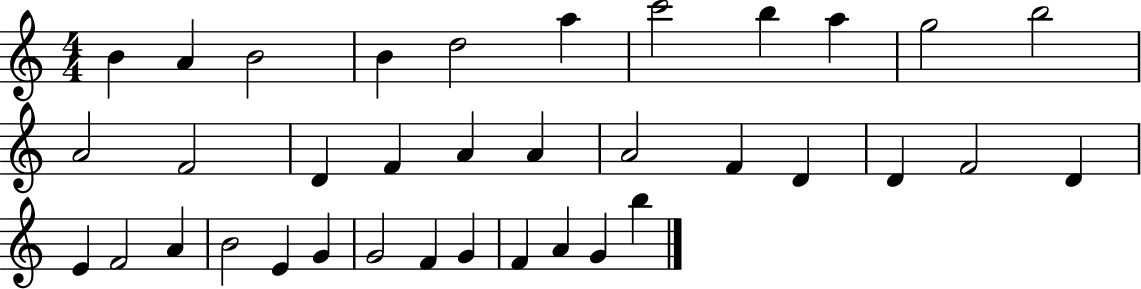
X:1
T:
M:4/4
L:1/8
K:C
B2 A2 B4 | B2 d4 a2 | c'4 b2 a2 | g4 b4 |
A4 F4 | D2 F2 A2 A2 | A4 F2 D2 | D2 F4 D2 |
E2 F4 A2 | B4 E2 G2 | G4 F2 G2 | F2 A2 G2 b2 |]